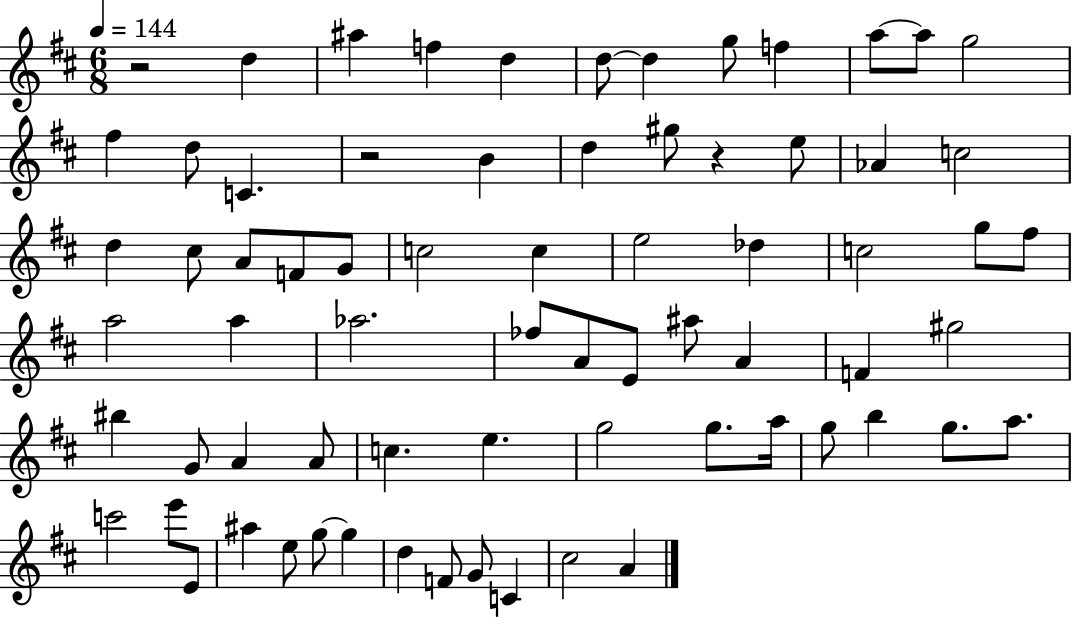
{
  \clef treble
  \numericTimeSignature
  \time 6/8
  \key d \major
  \tempo 4 = 144
  r2 d''4 | ais''4 f''4 d''4 | d''8~ d''4 g''8 f''4 | a''8~ a''8 g''2 | \break fis''4 d''8 c'4. | r2 b'4 | d''4 gis''8 r4 e''8 | aes'4 c''2 | \break d''4 cis''8 a'8 f'8 g'8 | c''2 c''4 | e''2 des''4 | c''2 g''8 fis''8 | \break a''2 a''4 | aes''2. | fes''8 a'8 e'8 ais''8 a'4 | f'4 gis''2 | \break bis''4 g'8 a'4 a'8 | c''4. e''4. | g''2 g''8. a''16 | g''8 b''4 g''8. a''8. | \break c'''2 e'''8 e'8 | ais''4 e''8 g''8~ g''4 | d''4 f'8 g'8 c'4 | cis''2 a'4 | \break \bar "|."
}